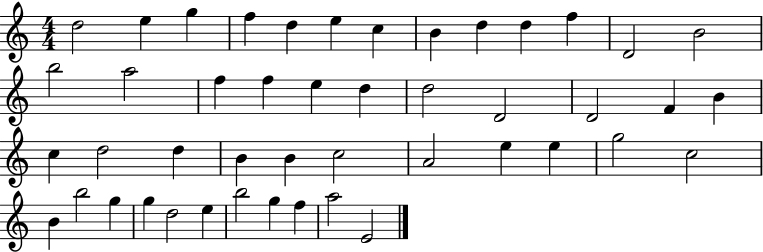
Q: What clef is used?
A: treble